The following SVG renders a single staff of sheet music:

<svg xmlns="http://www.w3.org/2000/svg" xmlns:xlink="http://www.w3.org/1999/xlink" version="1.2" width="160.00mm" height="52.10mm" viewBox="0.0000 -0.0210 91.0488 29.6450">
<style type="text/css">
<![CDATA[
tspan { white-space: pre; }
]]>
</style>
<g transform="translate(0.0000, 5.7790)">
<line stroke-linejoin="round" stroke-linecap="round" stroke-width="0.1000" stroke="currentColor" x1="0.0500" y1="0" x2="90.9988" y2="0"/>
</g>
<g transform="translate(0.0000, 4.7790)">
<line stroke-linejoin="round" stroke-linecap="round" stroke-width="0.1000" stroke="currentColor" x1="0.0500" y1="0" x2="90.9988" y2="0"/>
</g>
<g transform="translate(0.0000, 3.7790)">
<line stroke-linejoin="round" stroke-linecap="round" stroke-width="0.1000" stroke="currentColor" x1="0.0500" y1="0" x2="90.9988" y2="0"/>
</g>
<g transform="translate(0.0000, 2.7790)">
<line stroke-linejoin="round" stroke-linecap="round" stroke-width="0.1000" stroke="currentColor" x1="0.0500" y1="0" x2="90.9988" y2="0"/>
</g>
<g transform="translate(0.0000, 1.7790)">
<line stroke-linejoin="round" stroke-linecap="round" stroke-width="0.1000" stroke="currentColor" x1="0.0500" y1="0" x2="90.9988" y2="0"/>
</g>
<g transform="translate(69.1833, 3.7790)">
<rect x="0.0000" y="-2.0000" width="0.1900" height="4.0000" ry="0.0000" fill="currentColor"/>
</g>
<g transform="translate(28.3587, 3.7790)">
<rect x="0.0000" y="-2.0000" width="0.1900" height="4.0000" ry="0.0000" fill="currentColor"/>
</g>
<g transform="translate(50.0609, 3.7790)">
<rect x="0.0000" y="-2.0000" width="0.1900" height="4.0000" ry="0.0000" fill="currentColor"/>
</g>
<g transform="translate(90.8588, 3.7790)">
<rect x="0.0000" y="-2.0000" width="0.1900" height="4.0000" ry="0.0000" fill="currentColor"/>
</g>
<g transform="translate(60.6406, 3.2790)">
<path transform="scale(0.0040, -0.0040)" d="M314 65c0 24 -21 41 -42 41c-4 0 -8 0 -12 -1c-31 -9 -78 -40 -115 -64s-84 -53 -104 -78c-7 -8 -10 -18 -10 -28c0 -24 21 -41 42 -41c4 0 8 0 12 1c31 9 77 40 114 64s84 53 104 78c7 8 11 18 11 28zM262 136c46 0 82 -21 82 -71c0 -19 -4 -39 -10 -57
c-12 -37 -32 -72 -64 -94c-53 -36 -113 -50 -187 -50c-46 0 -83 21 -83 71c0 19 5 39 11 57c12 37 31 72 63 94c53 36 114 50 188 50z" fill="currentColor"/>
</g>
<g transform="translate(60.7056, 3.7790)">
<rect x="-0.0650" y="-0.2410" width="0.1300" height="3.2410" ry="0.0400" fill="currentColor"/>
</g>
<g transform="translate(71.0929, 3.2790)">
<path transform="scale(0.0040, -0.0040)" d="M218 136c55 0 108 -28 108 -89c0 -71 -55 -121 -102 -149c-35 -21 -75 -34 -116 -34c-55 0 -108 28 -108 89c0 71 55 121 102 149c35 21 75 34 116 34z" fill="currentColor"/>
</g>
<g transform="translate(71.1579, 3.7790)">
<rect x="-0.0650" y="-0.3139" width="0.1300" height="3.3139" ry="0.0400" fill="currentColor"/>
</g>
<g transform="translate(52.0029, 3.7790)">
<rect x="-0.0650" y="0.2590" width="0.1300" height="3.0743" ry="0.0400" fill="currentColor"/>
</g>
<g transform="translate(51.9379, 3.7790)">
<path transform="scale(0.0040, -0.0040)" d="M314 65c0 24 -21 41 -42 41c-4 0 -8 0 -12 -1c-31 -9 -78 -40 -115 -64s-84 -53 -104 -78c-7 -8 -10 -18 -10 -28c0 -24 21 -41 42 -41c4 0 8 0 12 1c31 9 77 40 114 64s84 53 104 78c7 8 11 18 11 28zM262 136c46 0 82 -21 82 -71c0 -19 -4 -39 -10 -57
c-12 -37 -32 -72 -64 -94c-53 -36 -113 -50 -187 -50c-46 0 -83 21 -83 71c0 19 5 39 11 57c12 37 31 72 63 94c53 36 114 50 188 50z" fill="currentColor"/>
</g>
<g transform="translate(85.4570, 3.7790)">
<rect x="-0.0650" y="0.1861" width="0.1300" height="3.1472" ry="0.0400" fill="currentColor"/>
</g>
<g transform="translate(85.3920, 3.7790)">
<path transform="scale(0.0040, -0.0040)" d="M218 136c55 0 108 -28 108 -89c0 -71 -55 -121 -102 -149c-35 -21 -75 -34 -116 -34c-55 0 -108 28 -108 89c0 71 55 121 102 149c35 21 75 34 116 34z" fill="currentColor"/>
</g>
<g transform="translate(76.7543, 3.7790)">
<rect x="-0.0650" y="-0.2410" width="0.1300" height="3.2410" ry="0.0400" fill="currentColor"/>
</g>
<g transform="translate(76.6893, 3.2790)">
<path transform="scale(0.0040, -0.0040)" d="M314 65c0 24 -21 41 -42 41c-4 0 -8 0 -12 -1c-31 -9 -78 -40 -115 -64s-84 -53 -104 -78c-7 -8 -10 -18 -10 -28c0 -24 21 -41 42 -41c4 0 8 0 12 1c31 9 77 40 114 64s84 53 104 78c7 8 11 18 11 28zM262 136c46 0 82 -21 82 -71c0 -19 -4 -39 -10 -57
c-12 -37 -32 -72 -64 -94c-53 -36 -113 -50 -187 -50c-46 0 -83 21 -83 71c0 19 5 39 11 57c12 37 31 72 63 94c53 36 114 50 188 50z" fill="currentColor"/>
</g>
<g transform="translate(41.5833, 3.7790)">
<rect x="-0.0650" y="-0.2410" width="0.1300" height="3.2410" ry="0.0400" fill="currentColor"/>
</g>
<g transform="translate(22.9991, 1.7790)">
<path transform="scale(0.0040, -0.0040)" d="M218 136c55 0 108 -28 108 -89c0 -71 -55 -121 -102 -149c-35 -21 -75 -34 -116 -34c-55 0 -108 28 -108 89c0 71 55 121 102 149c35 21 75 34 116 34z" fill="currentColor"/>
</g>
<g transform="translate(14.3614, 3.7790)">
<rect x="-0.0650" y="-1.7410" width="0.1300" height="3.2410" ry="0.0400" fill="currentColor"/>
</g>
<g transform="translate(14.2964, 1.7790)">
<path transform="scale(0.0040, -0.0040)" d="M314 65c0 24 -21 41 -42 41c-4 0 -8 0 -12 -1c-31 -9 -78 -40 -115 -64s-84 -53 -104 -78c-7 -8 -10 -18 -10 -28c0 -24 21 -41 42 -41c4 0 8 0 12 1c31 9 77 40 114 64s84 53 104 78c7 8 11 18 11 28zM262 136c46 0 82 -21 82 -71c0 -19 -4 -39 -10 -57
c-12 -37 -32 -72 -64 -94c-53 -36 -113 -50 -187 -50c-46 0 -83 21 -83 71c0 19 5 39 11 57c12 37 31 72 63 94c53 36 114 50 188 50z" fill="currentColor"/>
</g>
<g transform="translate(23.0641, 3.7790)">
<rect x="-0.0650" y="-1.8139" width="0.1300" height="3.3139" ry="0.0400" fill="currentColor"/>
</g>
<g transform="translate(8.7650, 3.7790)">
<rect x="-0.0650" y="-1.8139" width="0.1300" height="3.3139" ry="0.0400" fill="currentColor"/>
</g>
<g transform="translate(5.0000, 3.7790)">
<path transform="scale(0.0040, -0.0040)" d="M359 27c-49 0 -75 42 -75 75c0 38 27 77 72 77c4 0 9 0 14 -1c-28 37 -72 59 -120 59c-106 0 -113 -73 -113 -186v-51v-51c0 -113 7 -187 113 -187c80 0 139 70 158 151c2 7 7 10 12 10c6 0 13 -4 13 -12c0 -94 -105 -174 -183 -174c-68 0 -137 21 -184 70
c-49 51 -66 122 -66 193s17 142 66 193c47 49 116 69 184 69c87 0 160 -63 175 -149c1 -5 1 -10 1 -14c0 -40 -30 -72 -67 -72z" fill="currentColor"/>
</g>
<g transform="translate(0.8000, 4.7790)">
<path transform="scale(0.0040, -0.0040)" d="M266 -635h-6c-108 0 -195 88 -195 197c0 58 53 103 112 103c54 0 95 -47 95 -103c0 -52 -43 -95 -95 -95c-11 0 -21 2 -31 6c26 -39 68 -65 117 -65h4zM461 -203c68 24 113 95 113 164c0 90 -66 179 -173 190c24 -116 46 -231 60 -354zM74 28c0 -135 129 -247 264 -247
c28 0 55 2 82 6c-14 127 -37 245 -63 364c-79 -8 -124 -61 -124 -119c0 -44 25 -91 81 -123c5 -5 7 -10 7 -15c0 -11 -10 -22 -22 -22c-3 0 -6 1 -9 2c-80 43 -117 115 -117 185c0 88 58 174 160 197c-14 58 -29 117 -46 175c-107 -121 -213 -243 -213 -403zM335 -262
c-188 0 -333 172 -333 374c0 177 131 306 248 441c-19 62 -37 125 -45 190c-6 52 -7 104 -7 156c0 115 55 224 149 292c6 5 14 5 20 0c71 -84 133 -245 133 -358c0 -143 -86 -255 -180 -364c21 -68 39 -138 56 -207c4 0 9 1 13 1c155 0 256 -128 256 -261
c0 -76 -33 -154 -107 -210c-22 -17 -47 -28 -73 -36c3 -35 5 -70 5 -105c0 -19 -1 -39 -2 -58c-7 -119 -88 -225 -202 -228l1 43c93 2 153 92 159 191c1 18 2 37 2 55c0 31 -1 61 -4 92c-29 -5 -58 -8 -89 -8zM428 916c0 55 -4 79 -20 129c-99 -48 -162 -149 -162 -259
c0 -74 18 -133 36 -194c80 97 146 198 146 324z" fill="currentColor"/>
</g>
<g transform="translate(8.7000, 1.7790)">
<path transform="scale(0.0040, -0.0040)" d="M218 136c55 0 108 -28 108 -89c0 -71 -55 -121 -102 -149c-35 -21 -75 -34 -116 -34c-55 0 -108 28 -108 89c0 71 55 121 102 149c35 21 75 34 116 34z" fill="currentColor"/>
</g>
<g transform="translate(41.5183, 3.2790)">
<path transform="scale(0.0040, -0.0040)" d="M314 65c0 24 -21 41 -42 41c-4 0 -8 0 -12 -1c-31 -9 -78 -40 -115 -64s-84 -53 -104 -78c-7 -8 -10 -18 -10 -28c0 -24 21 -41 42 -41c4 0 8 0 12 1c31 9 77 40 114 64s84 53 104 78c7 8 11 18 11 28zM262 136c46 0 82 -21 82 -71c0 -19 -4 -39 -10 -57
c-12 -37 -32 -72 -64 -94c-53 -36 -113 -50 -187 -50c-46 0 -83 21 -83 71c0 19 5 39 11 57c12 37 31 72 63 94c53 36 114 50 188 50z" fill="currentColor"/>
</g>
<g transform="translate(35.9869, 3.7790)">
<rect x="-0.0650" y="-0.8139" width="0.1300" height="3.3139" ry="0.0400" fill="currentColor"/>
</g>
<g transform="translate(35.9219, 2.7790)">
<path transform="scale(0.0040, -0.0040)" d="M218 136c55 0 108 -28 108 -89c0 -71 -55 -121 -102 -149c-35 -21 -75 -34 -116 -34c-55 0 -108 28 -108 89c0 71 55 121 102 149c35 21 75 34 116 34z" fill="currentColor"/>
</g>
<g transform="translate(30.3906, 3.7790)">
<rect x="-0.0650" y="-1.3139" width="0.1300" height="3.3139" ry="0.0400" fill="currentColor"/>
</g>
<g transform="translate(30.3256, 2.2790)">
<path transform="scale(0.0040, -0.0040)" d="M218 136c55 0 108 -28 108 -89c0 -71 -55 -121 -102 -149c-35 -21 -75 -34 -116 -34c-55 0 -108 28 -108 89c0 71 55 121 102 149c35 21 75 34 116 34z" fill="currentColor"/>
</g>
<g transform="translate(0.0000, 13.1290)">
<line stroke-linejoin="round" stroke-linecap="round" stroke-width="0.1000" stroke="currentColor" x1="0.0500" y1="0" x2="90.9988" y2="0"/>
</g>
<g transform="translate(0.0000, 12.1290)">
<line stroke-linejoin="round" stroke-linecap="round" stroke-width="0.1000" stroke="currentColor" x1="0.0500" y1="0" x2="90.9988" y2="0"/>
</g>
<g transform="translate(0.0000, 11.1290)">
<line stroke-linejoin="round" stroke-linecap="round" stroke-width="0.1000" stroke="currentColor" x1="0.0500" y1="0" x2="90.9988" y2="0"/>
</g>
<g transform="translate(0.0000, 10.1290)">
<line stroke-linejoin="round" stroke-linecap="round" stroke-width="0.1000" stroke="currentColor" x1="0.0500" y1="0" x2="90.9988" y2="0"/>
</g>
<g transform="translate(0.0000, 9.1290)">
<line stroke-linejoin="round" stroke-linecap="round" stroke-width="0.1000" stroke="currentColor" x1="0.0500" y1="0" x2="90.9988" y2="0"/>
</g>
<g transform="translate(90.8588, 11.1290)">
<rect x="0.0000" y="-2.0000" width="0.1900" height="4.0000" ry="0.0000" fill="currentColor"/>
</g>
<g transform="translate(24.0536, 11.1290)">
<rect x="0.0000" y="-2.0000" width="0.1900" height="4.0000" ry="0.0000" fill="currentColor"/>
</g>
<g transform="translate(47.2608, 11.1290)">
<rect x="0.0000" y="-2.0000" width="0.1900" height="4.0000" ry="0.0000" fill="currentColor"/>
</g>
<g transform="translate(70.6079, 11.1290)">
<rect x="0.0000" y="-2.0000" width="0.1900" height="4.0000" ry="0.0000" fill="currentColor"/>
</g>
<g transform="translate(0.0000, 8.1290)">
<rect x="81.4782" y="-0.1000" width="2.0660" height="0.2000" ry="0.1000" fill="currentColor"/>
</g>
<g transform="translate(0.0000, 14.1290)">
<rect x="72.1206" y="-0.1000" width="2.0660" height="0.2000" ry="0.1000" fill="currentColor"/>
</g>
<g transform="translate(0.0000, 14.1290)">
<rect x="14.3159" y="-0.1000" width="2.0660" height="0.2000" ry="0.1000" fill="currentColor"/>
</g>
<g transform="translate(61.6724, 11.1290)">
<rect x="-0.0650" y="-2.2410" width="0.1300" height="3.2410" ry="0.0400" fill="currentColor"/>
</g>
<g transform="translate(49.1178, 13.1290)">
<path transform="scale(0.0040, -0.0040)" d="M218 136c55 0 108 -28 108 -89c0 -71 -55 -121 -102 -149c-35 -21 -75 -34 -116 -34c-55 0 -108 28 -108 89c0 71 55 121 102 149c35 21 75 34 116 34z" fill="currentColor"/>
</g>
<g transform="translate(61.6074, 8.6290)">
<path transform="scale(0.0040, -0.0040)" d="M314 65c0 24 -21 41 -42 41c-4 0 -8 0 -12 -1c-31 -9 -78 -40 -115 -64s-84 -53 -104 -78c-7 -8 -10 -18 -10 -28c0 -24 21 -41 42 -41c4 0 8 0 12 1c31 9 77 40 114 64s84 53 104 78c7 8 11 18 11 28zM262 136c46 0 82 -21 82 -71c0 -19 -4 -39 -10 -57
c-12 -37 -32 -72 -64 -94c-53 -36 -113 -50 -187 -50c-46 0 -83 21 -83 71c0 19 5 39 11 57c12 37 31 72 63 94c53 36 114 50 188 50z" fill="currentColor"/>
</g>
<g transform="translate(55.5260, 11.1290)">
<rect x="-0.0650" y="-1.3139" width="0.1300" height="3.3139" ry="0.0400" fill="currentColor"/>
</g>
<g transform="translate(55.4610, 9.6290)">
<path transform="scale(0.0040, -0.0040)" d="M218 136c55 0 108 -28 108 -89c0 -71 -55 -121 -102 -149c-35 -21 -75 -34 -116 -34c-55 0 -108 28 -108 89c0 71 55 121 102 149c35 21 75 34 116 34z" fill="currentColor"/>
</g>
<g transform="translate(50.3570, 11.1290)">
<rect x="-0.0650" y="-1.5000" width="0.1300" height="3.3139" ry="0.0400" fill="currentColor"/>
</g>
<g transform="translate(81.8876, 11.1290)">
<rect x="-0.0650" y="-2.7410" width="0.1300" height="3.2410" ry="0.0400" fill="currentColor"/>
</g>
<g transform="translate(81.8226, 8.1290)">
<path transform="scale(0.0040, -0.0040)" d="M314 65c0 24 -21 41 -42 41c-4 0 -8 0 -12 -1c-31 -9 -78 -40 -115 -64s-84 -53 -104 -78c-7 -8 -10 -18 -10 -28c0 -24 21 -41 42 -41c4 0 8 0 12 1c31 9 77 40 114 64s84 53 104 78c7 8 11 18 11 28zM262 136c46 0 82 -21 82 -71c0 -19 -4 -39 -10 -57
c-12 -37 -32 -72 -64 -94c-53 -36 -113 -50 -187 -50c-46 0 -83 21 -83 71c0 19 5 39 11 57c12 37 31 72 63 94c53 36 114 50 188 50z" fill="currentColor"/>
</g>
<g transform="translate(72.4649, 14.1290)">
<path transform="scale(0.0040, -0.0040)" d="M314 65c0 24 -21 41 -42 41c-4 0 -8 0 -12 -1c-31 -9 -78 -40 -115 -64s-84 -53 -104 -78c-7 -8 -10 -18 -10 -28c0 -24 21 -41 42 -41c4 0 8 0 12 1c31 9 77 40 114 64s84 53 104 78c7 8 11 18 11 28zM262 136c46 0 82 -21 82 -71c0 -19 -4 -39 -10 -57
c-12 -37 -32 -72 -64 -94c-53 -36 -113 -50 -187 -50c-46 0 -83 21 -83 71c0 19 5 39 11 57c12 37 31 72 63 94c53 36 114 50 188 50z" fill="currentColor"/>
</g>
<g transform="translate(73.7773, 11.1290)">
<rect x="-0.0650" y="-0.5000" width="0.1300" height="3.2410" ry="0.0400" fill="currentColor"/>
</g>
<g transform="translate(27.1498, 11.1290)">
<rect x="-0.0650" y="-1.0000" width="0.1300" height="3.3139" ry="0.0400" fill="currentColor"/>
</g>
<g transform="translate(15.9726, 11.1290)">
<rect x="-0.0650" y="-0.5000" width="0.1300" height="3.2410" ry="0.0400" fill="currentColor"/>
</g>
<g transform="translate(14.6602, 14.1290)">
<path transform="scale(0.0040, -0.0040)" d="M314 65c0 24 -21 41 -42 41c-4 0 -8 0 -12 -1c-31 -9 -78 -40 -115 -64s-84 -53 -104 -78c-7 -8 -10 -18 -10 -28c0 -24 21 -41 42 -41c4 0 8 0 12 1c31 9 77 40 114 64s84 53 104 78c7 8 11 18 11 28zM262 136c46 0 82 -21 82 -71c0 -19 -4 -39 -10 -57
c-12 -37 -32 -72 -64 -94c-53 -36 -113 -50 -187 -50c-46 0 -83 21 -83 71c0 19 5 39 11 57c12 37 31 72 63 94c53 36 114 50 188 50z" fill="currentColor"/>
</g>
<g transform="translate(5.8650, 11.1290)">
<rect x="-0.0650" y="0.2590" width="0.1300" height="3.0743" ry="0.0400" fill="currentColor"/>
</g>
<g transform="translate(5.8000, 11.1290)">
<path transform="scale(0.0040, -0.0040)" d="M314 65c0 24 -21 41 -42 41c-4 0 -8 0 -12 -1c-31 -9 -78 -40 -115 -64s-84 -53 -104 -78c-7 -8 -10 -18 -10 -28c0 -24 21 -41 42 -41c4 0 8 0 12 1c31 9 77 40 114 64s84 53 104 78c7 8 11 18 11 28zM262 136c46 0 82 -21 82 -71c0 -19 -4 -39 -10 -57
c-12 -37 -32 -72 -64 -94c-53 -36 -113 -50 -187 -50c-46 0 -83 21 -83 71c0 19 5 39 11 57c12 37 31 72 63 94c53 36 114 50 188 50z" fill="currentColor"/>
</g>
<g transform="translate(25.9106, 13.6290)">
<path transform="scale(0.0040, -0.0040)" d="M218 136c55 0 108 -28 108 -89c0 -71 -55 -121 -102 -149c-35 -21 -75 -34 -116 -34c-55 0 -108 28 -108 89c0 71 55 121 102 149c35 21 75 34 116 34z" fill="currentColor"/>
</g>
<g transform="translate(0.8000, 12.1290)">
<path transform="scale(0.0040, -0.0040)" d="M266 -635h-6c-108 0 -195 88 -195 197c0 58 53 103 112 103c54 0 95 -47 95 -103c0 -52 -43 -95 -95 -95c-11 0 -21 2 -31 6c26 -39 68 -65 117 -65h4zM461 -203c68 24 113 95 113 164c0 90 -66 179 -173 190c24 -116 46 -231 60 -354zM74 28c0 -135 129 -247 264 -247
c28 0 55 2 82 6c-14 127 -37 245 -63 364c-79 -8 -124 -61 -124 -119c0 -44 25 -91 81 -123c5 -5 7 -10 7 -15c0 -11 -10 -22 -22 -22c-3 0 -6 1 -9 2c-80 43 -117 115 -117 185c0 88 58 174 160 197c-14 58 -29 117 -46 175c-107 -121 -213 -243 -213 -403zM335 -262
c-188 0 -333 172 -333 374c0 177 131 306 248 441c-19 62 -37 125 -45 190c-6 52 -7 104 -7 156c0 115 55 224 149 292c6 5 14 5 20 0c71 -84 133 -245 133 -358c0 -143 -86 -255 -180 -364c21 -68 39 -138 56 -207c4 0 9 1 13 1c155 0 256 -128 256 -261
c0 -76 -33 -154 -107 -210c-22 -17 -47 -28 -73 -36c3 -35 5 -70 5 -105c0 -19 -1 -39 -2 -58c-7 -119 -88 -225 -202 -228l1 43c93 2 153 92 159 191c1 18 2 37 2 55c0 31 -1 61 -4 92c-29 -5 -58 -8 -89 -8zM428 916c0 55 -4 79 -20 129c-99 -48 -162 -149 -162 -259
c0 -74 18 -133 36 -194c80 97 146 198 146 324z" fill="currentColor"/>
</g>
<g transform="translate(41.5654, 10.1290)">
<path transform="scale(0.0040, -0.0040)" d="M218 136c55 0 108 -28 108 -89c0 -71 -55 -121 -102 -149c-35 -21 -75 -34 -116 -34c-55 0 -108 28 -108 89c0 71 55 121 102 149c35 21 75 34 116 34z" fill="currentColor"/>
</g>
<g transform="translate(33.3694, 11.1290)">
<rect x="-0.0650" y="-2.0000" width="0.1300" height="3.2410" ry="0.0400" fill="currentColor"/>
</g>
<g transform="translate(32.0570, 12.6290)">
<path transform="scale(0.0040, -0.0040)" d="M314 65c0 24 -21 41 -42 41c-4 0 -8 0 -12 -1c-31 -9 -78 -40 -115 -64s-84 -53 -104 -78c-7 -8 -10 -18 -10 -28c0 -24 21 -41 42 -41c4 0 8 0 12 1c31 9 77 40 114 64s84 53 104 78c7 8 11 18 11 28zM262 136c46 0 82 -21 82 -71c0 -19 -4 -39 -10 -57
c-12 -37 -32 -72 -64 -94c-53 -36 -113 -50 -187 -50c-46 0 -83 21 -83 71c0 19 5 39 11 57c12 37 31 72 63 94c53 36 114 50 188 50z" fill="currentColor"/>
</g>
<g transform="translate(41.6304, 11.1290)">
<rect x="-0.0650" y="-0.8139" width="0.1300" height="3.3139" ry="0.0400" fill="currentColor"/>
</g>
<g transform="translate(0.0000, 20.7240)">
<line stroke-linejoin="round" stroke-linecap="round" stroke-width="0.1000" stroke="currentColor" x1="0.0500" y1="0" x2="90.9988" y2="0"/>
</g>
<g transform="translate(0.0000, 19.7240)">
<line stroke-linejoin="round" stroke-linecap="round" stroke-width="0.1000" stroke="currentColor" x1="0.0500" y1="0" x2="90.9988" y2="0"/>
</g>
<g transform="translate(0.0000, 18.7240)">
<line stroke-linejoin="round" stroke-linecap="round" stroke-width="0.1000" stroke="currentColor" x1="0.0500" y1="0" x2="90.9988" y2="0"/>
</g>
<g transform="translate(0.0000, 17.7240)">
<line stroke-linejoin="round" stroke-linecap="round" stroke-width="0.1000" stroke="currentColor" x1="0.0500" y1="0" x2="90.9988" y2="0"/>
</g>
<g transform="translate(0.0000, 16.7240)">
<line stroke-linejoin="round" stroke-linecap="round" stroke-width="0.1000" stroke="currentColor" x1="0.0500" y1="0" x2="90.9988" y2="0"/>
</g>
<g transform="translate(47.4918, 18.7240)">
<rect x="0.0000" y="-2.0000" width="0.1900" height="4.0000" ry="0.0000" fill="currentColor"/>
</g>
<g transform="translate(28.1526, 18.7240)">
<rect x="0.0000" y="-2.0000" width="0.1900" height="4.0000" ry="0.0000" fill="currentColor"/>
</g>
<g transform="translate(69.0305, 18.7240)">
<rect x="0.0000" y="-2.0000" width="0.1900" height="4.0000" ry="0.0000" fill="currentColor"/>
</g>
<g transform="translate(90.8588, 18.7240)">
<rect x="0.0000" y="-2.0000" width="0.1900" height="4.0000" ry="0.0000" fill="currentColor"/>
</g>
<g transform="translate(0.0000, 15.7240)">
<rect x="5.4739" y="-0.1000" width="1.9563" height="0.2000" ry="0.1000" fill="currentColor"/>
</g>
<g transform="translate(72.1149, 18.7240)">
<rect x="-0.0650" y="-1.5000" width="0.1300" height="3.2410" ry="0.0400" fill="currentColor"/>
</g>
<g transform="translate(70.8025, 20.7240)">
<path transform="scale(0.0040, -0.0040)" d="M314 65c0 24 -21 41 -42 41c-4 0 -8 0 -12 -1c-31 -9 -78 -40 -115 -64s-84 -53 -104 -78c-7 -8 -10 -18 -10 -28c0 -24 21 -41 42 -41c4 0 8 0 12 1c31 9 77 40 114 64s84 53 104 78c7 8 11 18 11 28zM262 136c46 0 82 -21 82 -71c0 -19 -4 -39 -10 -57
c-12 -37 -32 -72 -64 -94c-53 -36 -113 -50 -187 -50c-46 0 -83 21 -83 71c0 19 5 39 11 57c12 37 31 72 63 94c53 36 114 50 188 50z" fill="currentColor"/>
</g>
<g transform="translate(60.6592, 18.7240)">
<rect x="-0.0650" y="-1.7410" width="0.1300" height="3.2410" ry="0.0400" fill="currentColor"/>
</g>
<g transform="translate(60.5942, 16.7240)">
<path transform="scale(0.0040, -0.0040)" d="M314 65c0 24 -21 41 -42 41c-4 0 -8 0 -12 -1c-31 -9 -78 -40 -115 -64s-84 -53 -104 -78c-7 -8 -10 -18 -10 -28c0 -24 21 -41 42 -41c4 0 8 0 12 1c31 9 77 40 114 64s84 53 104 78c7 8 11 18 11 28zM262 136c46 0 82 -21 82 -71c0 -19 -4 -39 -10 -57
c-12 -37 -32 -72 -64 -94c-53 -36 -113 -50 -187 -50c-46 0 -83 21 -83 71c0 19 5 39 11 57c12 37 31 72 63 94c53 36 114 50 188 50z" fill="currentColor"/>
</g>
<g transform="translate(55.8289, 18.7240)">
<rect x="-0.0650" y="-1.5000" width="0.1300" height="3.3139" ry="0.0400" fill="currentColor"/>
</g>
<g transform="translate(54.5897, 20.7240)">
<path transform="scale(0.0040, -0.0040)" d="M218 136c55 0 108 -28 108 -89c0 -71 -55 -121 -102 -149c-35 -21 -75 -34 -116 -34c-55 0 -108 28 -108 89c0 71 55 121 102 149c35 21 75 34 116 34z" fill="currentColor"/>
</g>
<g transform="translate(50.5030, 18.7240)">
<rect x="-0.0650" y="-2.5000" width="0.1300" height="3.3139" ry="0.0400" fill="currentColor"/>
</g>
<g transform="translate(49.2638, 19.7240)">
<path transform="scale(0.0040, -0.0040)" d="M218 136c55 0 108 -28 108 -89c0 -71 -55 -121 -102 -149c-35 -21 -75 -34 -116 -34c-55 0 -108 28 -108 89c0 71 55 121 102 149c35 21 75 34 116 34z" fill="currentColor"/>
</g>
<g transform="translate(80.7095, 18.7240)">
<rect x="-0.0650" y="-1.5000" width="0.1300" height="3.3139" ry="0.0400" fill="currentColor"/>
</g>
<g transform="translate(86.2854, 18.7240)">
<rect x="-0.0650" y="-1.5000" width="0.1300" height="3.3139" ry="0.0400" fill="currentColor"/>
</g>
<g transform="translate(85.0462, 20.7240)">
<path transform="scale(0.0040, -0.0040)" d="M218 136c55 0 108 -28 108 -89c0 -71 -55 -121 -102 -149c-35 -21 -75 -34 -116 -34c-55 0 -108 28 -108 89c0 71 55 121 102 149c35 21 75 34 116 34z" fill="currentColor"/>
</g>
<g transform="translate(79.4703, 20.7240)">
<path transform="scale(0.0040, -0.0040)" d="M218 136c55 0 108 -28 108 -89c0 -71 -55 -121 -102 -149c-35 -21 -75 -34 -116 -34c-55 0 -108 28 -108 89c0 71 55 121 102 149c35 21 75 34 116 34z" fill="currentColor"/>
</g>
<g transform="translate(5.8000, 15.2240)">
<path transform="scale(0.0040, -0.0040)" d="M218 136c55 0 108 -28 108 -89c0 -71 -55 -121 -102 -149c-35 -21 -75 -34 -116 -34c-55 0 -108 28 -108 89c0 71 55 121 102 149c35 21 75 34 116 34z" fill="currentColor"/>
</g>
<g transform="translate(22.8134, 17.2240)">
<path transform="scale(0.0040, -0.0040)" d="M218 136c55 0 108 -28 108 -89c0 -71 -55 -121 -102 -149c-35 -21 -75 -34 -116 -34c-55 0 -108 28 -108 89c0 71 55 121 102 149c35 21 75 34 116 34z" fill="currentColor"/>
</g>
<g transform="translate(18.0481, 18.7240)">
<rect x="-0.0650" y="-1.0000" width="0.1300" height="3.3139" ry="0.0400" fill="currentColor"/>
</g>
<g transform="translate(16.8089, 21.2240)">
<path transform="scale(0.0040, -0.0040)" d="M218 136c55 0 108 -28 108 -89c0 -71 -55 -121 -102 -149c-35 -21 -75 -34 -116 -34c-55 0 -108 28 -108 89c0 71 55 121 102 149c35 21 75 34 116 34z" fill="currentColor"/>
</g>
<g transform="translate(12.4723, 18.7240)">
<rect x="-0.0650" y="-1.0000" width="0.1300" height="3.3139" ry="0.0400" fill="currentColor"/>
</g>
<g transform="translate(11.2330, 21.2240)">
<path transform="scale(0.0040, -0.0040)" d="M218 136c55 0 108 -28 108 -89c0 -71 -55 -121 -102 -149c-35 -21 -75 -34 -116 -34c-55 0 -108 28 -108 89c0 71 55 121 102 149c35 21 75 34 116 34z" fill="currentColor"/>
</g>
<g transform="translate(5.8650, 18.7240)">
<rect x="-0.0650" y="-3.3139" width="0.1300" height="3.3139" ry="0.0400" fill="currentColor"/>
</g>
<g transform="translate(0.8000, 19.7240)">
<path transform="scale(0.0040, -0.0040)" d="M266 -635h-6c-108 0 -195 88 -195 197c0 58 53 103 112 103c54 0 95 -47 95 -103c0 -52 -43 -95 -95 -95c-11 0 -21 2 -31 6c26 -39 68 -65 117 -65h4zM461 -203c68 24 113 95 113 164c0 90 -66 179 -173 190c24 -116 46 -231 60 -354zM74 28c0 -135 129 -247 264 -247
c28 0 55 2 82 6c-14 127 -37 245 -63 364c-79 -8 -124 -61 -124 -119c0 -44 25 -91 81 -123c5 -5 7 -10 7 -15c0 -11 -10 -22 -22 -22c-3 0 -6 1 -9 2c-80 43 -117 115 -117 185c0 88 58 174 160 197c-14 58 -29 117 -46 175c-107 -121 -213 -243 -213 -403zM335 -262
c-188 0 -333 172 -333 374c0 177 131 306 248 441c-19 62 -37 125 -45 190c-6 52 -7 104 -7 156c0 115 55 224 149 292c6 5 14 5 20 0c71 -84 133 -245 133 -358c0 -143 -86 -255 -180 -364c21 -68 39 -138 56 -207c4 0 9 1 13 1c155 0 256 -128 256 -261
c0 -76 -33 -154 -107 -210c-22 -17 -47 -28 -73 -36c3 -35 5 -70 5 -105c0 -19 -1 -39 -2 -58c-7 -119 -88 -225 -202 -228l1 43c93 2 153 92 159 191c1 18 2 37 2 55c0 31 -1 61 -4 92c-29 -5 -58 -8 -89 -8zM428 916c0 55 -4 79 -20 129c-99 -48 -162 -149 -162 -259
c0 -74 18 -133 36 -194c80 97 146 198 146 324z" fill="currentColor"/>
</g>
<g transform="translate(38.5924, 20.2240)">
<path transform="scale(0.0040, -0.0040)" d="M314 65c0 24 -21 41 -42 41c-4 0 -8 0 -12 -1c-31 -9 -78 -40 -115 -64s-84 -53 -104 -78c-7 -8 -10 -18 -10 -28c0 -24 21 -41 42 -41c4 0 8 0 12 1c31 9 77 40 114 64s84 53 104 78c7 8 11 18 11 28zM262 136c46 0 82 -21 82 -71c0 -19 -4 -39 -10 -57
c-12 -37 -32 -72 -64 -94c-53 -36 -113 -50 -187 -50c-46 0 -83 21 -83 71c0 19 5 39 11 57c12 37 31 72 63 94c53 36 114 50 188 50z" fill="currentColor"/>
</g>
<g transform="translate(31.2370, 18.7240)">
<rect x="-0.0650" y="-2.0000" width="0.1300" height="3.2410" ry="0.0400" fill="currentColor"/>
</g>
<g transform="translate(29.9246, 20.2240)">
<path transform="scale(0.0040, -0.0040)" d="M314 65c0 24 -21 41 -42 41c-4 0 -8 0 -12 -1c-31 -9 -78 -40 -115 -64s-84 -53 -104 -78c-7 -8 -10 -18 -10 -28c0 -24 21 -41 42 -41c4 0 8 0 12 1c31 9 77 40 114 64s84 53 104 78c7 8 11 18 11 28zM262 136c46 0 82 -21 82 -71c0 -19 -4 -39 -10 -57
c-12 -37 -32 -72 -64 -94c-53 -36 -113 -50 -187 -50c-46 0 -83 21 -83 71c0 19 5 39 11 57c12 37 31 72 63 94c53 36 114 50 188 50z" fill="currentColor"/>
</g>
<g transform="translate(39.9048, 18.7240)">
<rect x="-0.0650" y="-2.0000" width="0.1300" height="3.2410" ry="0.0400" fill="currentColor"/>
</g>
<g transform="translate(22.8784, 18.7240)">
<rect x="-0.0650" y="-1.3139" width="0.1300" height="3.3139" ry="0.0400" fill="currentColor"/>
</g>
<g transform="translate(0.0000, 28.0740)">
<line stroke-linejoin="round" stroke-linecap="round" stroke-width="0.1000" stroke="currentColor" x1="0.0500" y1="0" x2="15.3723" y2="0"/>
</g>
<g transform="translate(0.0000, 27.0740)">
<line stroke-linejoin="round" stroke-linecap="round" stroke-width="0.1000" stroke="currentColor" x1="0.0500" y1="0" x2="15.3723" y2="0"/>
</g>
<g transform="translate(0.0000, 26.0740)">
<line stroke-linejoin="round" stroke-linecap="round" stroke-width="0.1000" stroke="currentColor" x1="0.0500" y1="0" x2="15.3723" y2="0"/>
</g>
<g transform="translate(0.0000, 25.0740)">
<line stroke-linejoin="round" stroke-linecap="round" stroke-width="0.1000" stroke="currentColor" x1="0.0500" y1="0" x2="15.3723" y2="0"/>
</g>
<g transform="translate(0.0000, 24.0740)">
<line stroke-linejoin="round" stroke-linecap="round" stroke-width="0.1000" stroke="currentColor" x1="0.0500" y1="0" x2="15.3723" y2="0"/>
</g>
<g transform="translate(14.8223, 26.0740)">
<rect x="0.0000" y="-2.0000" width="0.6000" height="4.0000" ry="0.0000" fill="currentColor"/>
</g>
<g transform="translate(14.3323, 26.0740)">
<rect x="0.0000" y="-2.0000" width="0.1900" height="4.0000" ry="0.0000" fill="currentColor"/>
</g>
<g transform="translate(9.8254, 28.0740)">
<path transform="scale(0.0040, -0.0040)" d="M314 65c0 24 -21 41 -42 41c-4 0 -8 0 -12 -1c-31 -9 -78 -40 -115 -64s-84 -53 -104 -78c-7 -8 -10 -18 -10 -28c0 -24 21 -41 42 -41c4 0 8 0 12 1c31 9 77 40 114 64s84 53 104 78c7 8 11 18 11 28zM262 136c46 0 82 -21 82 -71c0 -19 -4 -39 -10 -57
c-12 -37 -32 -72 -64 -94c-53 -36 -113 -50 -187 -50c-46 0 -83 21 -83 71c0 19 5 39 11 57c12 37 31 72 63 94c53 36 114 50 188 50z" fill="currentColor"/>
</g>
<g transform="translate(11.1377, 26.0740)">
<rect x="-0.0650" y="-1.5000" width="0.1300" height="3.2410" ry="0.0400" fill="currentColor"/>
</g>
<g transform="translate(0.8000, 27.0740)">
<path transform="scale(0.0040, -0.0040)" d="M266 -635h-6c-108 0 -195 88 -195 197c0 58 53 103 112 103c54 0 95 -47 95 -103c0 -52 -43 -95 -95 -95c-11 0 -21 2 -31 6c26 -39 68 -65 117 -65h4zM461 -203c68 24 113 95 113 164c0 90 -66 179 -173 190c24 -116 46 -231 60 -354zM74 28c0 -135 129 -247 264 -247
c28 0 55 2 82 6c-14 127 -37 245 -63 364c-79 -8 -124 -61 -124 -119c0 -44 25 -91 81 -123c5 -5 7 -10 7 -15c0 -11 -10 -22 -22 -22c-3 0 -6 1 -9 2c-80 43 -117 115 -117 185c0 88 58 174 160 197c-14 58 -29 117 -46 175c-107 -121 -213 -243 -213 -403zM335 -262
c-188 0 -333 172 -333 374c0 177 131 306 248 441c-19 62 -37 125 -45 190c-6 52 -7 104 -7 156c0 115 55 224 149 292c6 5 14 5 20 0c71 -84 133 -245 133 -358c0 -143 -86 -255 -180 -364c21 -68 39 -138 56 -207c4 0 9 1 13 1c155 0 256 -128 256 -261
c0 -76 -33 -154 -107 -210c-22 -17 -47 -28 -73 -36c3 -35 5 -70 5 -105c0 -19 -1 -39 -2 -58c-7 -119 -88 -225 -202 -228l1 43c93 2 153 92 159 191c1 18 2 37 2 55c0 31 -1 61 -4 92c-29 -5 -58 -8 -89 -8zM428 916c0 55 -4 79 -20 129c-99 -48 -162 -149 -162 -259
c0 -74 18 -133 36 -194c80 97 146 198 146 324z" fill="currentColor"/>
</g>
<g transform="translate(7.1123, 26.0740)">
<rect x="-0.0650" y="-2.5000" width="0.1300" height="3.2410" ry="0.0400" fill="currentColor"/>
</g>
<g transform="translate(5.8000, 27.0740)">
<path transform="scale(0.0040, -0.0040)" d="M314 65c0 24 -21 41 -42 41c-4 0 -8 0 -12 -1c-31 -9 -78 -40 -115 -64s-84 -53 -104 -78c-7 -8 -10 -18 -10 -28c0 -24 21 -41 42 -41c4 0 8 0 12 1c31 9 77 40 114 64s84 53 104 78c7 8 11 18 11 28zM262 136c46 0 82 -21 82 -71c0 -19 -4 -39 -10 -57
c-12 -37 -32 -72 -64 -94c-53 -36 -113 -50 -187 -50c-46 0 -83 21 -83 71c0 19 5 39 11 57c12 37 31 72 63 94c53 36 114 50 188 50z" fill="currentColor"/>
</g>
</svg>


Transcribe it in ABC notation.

X:1
T:
M:C
L:1/8
K:C
f2 f4 f2 | e2 d2 c4 | B4 c4 | c2 c4 B2 |
B4 C4 | D2 F4 d2 | E2 e2 g4 | C4 a4 |
b2 D2 D2 e2 | F4 F4 | G2 E2 f4 | E4 E2 E2 |
G4 E4 |]